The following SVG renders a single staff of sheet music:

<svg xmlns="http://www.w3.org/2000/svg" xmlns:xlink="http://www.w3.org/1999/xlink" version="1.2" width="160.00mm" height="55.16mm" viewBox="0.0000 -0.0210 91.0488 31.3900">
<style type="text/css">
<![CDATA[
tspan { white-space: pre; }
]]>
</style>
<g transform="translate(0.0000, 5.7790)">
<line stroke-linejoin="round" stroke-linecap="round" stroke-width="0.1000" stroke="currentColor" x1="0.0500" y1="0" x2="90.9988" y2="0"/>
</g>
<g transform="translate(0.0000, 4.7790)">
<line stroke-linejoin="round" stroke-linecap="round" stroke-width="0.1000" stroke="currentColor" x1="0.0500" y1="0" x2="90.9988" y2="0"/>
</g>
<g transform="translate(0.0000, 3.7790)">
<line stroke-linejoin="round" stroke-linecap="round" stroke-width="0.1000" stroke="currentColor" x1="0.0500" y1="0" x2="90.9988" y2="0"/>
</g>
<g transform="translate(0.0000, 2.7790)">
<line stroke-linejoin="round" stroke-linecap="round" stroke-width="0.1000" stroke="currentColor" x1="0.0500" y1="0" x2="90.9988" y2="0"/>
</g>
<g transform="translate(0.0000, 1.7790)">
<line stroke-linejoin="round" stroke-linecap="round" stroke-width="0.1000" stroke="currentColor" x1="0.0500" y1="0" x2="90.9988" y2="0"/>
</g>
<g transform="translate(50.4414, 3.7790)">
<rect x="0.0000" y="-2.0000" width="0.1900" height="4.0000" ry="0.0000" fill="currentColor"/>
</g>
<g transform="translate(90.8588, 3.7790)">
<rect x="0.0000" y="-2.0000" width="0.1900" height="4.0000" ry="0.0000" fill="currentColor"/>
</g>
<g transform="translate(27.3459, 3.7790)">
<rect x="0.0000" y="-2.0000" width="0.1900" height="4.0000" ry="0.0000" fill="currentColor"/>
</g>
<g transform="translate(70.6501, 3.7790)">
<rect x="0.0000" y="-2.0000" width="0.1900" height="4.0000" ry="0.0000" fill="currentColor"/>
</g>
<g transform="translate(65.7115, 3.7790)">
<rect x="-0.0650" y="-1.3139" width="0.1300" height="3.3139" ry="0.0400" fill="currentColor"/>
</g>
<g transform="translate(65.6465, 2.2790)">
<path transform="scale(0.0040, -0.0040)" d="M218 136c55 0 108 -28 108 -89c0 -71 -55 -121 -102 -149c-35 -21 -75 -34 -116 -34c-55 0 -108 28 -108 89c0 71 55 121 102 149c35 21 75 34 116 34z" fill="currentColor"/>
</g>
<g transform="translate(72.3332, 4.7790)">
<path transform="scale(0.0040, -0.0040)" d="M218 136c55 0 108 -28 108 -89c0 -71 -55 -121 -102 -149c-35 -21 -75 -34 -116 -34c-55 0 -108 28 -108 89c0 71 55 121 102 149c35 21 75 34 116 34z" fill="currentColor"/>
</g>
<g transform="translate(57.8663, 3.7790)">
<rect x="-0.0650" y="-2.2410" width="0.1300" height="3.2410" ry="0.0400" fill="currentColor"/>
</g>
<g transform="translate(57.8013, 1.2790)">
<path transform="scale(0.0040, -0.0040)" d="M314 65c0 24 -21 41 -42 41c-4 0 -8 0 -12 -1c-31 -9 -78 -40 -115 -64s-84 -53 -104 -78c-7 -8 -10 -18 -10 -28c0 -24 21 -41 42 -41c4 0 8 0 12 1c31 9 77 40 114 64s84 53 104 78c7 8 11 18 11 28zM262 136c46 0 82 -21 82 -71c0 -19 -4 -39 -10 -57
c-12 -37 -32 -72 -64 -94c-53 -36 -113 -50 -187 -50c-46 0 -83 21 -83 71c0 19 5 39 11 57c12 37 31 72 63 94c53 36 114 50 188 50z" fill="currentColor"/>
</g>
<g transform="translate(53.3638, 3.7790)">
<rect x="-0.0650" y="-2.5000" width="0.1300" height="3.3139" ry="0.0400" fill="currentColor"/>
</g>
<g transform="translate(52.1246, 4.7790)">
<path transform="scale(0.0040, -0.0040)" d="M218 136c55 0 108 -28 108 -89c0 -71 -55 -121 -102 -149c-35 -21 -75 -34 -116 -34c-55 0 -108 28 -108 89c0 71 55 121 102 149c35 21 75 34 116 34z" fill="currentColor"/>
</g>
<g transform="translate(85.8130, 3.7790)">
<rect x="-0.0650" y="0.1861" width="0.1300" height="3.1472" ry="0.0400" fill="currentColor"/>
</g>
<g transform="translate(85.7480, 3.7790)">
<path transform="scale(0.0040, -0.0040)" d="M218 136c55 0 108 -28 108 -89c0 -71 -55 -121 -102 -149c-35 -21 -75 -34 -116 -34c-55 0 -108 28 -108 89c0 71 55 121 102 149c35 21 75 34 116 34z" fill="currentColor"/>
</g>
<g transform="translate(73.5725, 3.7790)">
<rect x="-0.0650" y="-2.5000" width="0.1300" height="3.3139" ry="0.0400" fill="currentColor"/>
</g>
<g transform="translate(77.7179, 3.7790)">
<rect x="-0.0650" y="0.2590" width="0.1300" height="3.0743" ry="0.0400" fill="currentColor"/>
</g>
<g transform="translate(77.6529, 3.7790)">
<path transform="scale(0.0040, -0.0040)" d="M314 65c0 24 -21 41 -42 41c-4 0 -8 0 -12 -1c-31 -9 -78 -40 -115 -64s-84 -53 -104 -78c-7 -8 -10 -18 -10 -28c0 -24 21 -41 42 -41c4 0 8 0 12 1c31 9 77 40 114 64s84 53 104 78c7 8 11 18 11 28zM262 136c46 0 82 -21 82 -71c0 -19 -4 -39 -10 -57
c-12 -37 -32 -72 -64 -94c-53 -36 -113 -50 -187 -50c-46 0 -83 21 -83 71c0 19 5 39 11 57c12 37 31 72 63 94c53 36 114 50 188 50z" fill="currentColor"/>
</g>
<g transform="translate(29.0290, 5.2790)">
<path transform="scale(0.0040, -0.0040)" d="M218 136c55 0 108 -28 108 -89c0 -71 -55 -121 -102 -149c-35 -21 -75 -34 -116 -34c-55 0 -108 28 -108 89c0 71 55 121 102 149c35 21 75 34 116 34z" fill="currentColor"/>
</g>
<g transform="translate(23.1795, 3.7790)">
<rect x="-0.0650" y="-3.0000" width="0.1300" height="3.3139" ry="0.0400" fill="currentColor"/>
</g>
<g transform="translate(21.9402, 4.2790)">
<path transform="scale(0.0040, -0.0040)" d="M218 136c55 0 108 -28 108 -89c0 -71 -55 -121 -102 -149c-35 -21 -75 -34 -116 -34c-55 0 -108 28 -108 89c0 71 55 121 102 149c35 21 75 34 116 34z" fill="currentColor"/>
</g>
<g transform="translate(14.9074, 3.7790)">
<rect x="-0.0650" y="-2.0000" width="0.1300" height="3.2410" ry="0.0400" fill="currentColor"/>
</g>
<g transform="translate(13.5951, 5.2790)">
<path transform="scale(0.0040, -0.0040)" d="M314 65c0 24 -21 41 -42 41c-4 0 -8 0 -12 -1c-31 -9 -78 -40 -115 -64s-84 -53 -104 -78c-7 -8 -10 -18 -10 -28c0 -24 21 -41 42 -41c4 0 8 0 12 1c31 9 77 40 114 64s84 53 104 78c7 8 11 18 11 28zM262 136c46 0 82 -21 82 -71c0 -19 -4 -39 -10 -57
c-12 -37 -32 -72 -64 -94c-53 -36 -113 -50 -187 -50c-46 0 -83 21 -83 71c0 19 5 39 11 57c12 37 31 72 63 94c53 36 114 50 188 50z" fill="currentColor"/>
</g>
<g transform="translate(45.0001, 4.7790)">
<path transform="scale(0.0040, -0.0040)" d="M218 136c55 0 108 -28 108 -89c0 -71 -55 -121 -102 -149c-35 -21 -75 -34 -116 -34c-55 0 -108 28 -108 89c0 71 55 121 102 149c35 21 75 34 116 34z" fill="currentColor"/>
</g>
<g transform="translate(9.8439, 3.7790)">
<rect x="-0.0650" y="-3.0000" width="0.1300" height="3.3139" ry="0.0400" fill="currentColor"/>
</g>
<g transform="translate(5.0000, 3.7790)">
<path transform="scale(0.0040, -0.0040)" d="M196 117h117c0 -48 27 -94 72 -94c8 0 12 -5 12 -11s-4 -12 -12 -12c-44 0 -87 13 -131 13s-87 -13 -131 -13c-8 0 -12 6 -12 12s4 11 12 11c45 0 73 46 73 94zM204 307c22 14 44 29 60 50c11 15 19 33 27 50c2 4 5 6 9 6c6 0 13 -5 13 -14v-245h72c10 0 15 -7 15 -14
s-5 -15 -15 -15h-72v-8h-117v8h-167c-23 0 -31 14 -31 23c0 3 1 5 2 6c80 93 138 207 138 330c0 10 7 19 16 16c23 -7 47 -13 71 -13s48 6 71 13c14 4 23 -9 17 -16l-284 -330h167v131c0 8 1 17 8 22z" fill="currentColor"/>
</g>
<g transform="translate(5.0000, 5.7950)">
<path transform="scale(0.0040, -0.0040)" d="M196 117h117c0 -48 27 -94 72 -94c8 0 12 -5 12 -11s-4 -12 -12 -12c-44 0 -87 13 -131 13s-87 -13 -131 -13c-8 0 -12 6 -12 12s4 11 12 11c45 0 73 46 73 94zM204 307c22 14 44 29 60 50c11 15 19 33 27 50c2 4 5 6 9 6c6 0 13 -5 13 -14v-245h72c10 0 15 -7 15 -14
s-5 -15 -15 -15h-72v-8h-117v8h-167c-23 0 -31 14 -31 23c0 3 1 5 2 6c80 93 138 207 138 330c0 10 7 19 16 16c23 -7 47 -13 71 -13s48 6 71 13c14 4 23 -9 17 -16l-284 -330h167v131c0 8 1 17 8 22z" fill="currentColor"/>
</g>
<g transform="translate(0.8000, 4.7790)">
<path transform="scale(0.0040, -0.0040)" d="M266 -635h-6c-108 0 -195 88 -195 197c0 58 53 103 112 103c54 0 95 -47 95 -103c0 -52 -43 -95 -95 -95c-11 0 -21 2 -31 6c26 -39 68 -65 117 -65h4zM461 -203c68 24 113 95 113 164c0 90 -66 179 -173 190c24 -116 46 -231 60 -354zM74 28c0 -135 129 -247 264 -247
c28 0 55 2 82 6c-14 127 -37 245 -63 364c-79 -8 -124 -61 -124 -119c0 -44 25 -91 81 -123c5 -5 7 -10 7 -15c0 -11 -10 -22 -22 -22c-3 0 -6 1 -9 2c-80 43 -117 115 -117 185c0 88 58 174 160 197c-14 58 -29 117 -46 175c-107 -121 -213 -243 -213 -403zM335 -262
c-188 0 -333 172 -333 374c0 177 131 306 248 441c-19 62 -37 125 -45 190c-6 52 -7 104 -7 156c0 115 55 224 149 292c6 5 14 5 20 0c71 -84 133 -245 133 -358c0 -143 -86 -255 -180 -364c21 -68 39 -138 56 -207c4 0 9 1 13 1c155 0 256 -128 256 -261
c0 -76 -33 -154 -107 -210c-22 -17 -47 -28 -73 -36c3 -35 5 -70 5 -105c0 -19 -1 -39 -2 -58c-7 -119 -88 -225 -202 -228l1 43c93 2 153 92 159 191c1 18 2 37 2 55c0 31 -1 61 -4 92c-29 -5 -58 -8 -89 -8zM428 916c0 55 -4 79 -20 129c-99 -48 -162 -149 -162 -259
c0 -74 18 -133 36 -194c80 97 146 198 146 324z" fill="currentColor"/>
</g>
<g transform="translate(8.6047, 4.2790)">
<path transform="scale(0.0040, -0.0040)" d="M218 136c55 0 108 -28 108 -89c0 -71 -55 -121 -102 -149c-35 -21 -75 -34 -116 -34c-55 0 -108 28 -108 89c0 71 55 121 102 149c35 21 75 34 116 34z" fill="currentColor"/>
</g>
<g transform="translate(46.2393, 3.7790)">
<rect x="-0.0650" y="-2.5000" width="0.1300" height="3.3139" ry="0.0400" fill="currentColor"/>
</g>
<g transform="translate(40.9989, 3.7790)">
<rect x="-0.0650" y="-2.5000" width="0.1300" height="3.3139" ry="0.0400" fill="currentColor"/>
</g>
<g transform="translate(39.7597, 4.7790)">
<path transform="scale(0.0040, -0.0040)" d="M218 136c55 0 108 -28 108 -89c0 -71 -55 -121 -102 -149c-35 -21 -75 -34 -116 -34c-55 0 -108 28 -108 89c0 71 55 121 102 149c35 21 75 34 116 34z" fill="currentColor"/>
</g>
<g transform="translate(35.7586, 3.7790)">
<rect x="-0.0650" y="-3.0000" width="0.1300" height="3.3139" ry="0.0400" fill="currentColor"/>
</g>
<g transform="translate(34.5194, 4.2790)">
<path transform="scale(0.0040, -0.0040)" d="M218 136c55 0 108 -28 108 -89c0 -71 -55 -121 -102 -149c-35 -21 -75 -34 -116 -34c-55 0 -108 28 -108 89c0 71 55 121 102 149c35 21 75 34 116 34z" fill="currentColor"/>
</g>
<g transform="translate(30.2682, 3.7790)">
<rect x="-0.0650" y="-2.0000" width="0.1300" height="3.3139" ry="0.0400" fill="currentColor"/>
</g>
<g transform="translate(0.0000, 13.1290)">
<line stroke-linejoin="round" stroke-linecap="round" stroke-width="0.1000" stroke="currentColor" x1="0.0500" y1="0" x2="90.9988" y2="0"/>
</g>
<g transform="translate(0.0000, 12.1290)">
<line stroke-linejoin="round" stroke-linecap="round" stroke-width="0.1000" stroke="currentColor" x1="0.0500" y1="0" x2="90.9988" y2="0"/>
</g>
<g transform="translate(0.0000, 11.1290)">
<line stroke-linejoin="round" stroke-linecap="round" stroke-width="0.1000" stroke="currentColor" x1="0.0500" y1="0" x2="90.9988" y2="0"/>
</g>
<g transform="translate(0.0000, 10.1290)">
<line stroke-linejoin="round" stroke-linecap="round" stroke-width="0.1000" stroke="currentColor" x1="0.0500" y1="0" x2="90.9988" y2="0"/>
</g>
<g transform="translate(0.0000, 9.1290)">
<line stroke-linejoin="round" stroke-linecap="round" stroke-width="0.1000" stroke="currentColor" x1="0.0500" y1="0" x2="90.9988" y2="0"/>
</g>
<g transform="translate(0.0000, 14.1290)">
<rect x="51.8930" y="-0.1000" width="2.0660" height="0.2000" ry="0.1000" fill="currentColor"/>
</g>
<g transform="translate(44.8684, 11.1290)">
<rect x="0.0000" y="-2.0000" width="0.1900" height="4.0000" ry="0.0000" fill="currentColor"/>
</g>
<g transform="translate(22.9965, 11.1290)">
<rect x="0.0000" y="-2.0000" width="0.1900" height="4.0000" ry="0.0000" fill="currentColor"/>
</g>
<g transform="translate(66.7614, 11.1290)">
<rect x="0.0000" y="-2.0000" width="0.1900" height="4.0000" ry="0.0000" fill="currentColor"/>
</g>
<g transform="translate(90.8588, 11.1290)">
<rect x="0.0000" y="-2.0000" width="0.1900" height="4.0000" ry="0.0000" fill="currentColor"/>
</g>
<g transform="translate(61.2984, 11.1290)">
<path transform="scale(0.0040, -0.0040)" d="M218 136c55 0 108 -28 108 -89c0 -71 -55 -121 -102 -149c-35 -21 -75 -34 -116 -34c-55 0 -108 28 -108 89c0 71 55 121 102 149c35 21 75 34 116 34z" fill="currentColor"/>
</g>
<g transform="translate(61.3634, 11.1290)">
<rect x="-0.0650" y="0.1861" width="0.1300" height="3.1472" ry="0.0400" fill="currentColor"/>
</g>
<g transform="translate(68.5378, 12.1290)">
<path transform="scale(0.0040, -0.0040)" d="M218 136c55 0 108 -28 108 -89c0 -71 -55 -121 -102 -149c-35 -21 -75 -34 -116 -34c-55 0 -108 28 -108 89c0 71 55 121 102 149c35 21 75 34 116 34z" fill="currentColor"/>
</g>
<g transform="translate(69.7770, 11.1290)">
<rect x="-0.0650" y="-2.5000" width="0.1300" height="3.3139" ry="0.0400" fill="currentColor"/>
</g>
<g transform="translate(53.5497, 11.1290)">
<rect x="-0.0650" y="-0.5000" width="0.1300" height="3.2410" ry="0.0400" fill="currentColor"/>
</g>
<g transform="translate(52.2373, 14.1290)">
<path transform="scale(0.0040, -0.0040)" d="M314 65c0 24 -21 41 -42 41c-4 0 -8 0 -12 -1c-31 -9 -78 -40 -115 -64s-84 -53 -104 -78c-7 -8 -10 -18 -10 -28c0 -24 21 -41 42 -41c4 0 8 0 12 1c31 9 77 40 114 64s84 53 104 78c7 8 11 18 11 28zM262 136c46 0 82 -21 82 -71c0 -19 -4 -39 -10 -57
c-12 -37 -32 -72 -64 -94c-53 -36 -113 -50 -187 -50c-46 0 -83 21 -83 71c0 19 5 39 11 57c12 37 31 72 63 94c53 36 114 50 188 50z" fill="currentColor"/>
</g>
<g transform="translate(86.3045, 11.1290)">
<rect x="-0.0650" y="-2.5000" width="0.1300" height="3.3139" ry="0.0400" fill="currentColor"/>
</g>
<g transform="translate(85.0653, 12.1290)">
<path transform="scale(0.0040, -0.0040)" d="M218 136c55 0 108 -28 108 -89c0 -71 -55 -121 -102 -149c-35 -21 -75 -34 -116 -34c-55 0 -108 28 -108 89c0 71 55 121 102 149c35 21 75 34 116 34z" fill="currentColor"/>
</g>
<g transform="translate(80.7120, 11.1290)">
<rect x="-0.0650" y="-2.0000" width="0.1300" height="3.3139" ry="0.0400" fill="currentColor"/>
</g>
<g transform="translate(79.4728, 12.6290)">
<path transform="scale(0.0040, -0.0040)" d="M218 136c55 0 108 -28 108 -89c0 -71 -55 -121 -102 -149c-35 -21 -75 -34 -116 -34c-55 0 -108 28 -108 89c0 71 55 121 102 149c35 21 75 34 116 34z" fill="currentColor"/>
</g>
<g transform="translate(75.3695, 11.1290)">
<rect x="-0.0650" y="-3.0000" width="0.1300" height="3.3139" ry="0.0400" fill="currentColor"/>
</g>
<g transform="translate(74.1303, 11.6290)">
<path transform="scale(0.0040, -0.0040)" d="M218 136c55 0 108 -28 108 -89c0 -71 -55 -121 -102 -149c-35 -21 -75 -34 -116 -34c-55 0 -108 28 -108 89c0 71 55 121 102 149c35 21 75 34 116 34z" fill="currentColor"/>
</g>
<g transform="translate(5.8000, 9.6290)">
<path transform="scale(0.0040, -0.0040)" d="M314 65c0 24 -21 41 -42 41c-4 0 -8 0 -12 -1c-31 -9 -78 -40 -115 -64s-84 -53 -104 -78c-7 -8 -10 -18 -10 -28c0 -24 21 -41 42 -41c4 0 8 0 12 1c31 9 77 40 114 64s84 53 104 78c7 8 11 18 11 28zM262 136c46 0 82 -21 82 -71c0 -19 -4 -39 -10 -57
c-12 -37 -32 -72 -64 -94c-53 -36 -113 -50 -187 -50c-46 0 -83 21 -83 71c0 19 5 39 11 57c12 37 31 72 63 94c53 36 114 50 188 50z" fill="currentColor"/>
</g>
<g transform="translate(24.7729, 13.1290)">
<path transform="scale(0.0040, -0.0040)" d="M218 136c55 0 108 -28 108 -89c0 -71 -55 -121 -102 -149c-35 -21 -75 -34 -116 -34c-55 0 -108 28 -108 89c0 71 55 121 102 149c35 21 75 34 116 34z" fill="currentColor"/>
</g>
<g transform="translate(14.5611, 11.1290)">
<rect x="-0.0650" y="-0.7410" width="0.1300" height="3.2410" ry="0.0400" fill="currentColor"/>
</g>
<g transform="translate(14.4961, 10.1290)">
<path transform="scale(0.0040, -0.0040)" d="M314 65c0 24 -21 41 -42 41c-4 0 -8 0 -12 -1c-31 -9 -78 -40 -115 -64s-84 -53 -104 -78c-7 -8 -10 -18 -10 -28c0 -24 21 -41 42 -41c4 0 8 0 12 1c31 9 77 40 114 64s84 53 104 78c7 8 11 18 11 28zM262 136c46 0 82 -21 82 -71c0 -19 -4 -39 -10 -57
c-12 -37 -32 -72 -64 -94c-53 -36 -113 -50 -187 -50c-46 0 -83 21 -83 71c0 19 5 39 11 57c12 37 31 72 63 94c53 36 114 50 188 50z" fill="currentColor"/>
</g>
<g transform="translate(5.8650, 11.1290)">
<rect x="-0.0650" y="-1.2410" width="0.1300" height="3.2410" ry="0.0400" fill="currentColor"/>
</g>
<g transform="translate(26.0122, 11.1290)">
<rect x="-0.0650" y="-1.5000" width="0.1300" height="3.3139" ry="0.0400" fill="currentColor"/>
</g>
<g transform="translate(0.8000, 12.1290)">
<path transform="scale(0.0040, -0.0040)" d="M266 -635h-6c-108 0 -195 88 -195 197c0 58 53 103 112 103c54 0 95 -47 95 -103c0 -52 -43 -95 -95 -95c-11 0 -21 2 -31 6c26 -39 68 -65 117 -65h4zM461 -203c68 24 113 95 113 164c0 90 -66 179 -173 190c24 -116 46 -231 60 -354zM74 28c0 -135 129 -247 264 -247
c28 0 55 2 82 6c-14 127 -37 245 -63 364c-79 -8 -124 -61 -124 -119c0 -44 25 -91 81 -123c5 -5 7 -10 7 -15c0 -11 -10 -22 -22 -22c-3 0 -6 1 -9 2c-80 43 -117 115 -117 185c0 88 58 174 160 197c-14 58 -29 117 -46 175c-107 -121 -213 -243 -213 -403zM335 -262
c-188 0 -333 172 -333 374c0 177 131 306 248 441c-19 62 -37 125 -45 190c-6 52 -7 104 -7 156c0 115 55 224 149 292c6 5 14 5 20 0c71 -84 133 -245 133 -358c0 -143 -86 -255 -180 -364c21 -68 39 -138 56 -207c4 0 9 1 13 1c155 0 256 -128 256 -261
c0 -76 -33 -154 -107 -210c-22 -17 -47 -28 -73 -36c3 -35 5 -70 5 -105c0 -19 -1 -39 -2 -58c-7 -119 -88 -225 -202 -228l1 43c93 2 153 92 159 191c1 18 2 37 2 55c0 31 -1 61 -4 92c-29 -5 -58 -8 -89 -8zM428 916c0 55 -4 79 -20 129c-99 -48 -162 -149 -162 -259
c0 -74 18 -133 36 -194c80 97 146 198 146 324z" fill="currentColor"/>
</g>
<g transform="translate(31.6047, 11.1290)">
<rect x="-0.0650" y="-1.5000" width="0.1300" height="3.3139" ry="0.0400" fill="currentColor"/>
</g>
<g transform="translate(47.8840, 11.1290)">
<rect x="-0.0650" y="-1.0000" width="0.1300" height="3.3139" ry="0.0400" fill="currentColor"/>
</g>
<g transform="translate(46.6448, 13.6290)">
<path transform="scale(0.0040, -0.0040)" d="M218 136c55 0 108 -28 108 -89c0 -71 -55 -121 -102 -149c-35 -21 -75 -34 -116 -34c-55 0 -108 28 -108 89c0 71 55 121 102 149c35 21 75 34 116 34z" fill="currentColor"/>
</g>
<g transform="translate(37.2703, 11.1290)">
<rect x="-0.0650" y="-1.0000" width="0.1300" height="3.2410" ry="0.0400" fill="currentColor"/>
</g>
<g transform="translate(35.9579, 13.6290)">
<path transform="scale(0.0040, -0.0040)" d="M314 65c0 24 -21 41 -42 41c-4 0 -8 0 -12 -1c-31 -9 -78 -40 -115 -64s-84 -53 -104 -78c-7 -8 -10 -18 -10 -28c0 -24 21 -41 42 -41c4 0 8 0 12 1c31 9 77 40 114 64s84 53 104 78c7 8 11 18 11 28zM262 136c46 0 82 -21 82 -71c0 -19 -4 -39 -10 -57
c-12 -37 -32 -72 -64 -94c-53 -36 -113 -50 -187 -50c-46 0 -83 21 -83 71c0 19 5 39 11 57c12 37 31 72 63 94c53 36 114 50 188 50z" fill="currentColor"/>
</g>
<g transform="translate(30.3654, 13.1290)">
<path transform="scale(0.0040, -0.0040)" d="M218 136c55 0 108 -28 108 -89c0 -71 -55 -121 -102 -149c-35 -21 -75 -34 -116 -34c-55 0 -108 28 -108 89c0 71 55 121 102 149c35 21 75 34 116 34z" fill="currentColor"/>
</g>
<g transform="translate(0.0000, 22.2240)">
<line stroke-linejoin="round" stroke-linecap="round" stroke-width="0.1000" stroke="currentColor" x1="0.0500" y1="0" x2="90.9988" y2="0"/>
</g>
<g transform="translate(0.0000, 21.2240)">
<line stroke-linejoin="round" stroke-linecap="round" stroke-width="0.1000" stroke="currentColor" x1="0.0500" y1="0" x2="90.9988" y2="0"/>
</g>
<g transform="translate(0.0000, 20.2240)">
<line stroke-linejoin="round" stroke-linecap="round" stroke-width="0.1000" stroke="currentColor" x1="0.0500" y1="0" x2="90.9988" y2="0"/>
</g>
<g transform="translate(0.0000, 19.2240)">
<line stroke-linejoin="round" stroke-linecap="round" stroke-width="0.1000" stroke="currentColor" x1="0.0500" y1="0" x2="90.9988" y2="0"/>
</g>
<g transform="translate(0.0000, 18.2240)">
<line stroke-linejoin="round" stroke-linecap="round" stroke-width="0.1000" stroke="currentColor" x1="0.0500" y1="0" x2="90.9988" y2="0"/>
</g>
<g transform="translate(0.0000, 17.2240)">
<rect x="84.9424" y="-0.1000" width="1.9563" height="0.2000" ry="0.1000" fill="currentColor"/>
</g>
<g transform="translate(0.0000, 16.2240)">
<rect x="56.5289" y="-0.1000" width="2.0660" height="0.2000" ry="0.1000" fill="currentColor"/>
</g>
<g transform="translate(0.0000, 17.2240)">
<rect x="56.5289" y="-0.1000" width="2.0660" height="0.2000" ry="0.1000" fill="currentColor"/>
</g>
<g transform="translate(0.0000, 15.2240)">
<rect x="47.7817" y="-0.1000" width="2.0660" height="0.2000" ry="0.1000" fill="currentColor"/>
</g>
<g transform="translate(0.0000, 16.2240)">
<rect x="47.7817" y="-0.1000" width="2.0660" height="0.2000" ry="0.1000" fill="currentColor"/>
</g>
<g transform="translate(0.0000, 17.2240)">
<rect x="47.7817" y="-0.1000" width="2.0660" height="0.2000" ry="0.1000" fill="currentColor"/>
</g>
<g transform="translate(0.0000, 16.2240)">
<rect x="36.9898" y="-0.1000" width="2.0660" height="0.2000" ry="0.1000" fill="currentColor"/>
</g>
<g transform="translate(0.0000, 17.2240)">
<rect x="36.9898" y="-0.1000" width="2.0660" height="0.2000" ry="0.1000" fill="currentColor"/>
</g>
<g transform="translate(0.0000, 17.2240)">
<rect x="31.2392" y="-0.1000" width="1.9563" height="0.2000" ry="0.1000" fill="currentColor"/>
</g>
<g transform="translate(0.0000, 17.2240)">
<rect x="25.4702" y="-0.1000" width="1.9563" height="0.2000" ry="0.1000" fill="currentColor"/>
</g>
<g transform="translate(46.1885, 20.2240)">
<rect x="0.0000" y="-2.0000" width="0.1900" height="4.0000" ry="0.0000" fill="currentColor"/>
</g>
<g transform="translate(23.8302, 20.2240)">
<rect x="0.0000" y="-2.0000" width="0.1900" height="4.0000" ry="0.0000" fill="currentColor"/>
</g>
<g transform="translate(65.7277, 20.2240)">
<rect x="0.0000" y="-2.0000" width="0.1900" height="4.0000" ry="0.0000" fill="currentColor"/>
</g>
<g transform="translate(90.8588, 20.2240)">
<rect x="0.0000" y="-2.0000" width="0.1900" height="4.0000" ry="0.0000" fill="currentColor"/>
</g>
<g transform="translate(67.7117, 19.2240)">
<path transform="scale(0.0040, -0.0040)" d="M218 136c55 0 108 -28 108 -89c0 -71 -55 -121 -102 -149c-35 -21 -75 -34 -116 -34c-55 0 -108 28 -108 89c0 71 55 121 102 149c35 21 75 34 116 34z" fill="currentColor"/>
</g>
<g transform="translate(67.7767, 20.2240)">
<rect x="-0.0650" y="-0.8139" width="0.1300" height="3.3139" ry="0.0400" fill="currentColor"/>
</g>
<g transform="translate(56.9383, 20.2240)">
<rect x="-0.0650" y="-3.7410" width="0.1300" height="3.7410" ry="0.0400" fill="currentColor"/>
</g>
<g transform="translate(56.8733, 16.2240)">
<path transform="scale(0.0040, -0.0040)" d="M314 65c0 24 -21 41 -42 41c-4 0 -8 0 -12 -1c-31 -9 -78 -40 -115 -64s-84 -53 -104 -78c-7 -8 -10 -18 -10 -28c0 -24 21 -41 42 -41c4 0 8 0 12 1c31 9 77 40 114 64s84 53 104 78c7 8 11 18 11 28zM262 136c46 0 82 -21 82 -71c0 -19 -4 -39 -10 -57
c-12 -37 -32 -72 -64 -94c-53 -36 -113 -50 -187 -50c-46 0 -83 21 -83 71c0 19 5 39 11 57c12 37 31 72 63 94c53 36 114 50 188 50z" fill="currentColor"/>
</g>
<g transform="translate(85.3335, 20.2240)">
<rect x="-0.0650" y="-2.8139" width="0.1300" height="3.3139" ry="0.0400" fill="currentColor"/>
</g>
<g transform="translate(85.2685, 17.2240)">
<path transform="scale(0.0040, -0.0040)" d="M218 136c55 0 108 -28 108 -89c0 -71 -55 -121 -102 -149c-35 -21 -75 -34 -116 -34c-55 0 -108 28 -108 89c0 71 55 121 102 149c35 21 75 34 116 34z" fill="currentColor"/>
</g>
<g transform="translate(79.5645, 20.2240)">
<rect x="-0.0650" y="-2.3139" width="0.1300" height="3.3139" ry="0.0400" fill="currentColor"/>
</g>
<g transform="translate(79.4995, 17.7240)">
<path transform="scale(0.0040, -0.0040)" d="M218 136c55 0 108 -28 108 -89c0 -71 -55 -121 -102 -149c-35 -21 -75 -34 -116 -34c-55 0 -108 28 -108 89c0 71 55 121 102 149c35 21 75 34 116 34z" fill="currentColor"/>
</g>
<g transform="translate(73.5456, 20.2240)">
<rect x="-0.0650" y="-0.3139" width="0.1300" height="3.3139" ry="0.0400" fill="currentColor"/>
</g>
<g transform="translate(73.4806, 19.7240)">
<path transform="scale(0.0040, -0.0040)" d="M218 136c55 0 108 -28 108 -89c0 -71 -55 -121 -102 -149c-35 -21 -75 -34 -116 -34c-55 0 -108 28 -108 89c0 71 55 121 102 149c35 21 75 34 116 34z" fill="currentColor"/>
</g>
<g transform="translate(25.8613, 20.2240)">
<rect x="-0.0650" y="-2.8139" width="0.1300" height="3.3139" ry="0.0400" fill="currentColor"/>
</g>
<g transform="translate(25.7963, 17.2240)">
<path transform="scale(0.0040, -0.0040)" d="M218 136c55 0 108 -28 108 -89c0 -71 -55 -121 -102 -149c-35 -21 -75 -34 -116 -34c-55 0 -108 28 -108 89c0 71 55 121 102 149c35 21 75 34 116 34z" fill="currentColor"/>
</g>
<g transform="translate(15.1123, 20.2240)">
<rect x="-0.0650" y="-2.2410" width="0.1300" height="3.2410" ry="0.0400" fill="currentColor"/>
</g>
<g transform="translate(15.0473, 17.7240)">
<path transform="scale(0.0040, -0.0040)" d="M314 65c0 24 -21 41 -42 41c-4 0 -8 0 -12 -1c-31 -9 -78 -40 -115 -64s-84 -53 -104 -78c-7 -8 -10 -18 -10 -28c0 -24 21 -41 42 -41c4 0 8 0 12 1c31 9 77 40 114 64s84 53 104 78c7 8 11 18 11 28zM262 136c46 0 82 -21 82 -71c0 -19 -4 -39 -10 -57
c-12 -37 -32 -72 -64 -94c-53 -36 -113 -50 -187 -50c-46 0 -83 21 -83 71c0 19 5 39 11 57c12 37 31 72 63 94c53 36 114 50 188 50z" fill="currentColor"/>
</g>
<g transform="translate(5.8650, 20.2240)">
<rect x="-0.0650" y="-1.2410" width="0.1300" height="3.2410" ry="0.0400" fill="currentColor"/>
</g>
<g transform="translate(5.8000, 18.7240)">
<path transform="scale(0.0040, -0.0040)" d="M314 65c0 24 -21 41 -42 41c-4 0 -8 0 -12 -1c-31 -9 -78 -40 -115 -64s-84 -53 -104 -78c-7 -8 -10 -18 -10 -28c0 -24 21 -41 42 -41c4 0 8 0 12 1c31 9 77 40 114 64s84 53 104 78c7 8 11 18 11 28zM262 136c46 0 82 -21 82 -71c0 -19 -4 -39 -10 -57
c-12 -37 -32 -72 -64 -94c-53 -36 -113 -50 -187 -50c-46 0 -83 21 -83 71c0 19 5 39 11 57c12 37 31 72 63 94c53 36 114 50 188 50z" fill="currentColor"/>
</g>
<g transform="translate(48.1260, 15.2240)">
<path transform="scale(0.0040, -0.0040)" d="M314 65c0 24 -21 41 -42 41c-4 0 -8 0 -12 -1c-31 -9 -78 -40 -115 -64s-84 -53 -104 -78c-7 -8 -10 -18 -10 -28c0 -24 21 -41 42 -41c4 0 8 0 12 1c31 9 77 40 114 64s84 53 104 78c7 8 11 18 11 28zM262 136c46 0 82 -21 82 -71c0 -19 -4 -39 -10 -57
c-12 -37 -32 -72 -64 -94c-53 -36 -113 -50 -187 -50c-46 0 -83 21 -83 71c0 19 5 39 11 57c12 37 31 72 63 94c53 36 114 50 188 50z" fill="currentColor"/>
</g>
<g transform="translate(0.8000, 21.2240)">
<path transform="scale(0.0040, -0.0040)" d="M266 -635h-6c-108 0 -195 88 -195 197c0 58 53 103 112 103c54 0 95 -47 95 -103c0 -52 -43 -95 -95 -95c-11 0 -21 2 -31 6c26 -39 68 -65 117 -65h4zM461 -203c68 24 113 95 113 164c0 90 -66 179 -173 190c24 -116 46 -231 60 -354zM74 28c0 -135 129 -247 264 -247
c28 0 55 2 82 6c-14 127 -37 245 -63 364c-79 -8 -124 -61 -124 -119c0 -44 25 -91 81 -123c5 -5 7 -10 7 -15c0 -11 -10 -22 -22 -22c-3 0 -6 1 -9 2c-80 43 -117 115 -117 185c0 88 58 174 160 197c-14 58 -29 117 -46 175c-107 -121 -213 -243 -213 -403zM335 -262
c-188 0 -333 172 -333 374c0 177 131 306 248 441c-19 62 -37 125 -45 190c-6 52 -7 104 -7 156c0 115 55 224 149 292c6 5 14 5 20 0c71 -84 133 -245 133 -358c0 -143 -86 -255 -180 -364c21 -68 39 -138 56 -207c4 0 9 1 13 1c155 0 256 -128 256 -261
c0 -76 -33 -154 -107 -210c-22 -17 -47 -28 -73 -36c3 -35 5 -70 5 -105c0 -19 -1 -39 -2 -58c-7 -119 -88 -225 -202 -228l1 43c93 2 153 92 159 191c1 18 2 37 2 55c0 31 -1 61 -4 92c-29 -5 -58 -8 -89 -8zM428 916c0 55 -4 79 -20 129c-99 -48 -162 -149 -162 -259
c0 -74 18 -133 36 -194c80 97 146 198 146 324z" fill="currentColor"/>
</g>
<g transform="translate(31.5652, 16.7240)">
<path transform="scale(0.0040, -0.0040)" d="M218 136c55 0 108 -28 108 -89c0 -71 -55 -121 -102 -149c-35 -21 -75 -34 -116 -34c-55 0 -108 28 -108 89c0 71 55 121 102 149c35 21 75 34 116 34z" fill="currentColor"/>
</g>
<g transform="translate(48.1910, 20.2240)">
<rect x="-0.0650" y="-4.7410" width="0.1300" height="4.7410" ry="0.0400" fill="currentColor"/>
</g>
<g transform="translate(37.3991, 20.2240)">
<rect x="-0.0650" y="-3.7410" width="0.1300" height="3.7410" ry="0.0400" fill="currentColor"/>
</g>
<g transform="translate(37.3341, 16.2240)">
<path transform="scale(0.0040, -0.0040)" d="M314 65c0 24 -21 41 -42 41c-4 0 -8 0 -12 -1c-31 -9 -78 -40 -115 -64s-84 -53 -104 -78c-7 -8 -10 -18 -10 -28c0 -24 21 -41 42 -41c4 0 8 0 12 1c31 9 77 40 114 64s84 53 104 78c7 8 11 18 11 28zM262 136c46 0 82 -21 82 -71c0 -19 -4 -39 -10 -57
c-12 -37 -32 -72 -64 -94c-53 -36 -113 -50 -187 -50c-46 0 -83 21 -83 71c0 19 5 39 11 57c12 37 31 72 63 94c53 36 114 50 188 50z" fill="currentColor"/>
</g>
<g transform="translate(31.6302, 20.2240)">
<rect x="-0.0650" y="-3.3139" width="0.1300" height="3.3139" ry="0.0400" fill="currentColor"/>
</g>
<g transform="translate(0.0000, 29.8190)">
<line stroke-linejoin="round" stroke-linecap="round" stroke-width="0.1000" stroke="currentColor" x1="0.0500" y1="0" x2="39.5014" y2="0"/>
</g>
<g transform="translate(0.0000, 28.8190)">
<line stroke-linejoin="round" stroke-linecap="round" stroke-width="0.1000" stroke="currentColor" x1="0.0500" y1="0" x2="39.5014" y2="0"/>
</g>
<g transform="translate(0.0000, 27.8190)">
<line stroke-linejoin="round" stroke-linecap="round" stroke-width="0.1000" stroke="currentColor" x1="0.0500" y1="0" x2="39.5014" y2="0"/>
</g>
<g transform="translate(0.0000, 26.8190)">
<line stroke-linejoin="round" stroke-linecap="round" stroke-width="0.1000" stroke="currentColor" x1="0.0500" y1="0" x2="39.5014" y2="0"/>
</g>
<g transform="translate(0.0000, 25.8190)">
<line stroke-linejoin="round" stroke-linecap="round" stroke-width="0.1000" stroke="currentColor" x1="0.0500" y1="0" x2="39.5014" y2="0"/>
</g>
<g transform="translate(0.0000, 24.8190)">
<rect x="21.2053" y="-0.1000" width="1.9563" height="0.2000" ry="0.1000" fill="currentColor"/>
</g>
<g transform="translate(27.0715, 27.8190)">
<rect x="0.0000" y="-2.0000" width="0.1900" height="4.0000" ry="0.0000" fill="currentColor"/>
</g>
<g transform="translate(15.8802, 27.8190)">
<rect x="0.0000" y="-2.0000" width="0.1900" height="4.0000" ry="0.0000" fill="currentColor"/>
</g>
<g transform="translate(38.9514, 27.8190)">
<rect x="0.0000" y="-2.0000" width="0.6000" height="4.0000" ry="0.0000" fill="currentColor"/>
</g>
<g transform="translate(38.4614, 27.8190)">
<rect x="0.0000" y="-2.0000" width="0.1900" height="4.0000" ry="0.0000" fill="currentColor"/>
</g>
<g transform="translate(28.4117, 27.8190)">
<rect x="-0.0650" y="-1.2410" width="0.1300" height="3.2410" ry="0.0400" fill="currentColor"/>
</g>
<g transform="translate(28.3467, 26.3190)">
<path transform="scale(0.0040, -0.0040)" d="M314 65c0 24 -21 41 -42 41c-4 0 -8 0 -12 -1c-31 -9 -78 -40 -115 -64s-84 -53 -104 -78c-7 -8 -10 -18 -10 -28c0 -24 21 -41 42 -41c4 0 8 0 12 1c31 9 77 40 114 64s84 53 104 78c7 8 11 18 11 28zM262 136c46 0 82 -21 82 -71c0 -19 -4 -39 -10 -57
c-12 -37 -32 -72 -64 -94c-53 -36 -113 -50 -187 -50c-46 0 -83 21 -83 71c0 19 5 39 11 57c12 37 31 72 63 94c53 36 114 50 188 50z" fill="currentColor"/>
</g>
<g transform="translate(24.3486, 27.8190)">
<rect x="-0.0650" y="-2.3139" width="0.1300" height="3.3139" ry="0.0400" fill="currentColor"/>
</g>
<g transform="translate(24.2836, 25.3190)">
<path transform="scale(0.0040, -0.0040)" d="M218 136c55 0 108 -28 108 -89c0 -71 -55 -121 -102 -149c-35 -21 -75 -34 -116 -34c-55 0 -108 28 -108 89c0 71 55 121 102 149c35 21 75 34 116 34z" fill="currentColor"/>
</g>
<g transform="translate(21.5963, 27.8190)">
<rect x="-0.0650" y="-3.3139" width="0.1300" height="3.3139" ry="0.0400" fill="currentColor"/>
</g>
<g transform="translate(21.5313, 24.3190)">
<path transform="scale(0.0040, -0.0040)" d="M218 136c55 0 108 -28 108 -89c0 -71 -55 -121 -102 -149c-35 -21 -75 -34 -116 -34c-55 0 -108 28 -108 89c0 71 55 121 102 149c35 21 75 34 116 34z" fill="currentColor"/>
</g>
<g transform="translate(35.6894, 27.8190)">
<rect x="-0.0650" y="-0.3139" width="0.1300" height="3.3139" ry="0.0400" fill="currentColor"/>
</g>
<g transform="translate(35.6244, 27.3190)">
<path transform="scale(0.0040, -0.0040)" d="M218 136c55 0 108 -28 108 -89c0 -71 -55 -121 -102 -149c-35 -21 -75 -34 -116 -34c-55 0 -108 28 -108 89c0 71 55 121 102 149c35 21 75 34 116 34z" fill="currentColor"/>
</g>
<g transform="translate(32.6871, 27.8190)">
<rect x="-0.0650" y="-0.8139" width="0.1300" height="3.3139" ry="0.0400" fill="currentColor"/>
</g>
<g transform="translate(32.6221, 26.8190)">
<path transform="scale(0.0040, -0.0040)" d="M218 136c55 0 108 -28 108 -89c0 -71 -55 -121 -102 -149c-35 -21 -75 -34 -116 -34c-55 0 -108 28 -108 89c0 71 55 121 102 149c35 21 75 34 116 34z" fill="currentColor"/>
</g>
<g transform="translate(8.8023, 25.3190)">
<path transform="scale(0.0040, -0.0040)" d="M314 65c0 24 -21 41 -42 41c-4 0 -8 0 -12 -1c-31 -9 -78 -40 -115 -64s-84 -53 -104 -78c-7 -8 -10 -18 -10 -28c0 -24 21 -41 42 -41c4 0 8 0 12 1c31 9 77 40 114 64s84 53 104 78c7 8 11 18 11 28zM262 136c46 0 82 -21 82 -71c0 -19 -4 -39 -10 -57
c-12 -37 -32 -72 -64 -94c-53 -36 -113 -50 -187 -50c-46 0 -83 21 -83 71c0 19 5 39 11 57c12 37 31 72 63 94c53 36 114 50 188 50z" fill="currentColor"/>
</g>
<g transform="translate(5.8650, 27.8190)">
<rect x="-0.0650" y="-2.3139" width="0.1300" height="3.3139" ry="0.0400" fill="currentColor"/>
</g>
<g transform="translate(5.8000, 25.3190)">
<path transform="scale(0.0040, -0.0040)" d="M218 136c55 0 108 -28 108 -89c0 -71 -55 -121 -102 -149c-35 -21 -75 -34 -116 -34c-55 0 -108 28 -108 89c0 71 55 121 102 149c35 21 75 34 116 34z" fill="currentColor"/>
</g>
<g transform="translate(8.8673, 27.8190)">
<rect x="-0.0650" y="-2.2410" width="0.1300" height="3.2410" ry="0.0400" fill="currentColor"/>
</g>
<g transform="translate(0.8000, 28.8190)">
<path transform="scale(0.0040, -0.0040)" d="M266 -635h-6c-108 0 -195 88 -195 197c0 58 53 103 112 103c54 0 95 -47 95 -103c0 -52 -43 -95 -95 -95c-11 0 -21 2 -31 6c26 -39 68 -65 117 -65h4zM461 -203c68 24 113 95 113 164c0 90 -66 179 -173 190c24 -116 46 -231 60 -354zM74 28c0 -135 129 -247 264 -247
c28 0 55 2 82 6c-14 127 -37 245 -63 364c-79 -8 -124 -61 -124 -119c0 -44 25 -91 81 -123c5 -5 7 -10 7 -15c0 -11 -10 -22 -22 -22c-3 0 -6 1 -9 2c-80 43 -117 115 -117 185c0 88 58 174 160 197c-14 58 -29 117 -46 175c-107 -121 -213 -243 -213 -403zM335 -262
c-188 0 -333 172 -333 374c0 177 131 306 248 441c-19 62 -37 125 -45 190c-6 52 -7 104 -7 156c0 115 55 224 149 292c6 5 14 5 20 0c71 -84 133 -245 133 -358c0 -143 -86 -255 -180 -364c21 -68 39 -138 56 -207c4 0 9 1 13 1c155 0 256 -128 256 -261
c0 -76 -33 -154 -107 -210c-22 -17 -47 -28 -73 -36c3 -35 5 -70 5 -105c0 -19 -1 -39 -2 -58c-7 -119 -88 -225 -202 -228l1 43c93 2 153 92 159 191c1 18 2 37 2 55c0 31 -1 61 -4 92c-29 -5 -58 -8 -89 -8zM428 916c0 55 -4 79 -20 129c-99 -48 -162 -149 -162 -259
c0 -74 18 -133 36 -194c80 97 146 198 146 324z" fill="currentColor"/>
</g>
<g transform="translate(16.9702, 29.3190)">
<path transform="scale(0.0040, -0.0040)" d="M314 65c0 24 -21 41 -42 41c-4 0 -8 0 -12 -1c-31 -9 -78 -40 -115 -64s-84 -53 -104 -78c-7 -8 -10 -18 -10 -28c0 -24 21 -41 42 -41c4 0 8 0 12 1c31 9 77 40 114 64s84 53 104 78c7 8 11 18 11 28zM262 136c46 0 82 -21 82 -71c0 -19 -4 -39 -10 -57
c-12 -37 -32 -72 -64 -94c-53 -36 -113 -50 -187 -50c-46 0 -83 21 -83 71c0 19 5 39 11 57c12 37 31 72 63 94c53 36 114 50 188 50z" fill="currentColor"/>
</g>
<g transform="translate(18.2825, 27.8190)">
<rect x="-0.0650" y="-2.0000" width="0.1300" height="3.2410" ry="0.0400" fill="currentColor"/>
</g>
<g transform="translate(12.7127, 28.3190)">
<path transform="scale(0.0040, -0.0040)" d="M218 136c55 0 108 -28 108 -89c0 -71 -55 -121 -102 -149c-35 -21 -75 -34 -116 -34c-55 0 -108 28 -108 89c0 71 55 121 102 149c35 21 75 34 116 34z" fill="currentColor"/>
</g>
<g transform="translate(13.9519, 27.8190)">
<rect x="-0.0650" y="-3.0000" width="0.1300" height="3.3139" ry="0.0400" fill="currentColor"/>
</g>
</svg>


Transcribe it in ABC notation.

X:1
T:
M:4/4
L:1/8
K:C
A2 F4 A2 | F2 A2 G2 G2 | G2 g4 e2 | G2 B4 B2 |
e4 d4 | E2 E2 D4 | D2 C4 B2 | G2 A2 F2 G2 |
e4 g4 | a2 b2 c'4 | e'4 c'4 | d2 c2 g2 a2 |
g2 g4 A2 | F4 b2 g2 | e4 d2 c2 |]